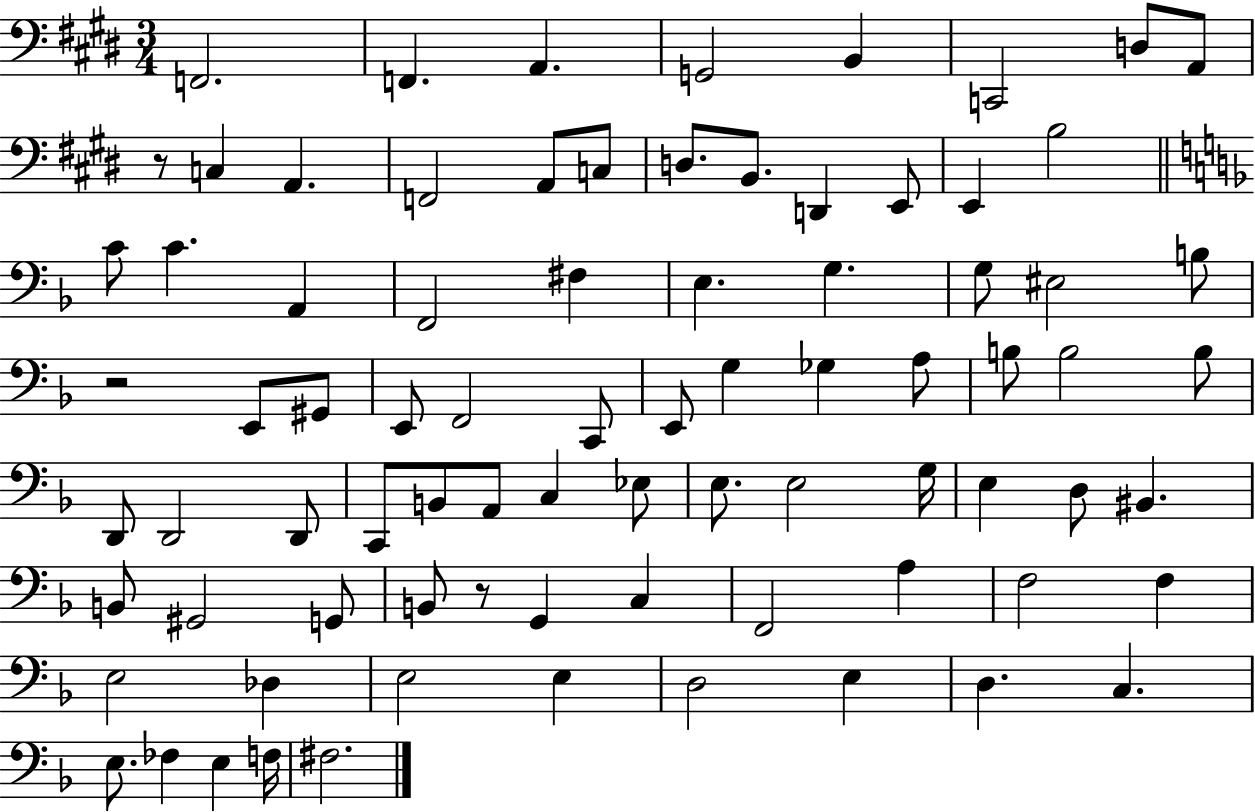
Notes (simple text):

F2/h. F2/q. A2/q. G2/h B2/q C2/h D3/e A2/e R/e C3/q A2/q. F2/h A2/e C3/e D3/e. B2/e. D2/q E2/e E2/q B3/h C4/e C4/q. A2/q F2/h F#3/q E3/q. G3/q. G3/e E#3/h B3/e R/h E2/e G#2/e E2/e F2/h C2/e E2/e G3/q Gb3/q A3/e B3/e B3/h B3/e D2/e D2/h D2/e C2/e B2/e A2/e C3/q Eb3/e E3/e. E3/h G3/s E3/q D3/e B#2/q. B2/e G#2/h G2/e B2/e R/e G2/q C3/q F2/h A3/q F3/h F3/q E3/h Db3/q E3/h E3/q D3/h E3/q D3/q. C3/q. E3/e. Fb3/q E3/q F3/s F#3/h.